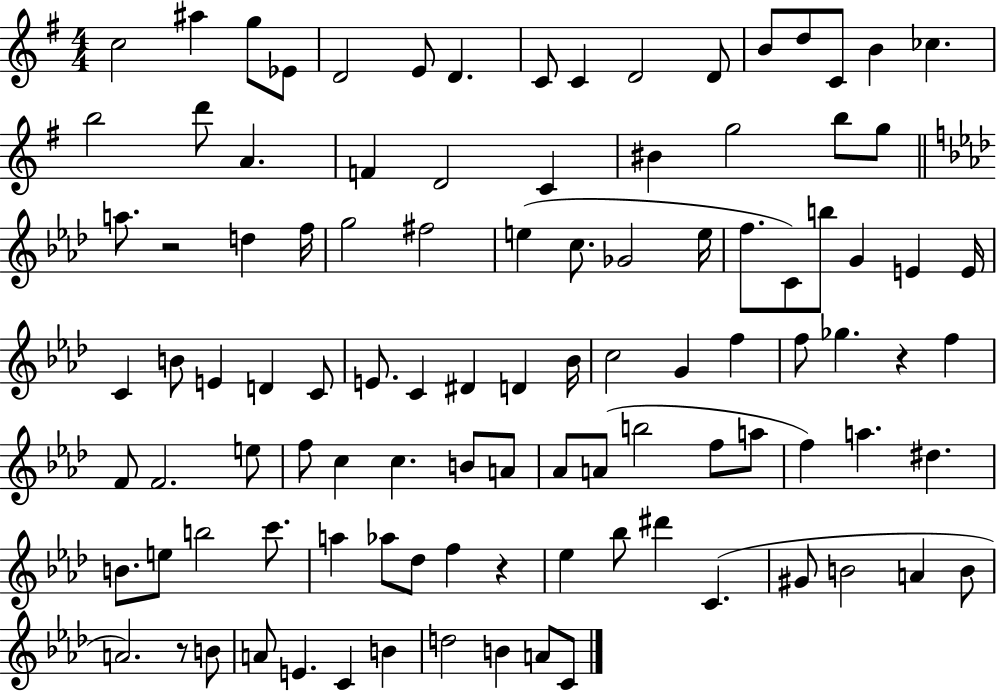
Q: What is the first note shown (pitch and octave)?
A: C5